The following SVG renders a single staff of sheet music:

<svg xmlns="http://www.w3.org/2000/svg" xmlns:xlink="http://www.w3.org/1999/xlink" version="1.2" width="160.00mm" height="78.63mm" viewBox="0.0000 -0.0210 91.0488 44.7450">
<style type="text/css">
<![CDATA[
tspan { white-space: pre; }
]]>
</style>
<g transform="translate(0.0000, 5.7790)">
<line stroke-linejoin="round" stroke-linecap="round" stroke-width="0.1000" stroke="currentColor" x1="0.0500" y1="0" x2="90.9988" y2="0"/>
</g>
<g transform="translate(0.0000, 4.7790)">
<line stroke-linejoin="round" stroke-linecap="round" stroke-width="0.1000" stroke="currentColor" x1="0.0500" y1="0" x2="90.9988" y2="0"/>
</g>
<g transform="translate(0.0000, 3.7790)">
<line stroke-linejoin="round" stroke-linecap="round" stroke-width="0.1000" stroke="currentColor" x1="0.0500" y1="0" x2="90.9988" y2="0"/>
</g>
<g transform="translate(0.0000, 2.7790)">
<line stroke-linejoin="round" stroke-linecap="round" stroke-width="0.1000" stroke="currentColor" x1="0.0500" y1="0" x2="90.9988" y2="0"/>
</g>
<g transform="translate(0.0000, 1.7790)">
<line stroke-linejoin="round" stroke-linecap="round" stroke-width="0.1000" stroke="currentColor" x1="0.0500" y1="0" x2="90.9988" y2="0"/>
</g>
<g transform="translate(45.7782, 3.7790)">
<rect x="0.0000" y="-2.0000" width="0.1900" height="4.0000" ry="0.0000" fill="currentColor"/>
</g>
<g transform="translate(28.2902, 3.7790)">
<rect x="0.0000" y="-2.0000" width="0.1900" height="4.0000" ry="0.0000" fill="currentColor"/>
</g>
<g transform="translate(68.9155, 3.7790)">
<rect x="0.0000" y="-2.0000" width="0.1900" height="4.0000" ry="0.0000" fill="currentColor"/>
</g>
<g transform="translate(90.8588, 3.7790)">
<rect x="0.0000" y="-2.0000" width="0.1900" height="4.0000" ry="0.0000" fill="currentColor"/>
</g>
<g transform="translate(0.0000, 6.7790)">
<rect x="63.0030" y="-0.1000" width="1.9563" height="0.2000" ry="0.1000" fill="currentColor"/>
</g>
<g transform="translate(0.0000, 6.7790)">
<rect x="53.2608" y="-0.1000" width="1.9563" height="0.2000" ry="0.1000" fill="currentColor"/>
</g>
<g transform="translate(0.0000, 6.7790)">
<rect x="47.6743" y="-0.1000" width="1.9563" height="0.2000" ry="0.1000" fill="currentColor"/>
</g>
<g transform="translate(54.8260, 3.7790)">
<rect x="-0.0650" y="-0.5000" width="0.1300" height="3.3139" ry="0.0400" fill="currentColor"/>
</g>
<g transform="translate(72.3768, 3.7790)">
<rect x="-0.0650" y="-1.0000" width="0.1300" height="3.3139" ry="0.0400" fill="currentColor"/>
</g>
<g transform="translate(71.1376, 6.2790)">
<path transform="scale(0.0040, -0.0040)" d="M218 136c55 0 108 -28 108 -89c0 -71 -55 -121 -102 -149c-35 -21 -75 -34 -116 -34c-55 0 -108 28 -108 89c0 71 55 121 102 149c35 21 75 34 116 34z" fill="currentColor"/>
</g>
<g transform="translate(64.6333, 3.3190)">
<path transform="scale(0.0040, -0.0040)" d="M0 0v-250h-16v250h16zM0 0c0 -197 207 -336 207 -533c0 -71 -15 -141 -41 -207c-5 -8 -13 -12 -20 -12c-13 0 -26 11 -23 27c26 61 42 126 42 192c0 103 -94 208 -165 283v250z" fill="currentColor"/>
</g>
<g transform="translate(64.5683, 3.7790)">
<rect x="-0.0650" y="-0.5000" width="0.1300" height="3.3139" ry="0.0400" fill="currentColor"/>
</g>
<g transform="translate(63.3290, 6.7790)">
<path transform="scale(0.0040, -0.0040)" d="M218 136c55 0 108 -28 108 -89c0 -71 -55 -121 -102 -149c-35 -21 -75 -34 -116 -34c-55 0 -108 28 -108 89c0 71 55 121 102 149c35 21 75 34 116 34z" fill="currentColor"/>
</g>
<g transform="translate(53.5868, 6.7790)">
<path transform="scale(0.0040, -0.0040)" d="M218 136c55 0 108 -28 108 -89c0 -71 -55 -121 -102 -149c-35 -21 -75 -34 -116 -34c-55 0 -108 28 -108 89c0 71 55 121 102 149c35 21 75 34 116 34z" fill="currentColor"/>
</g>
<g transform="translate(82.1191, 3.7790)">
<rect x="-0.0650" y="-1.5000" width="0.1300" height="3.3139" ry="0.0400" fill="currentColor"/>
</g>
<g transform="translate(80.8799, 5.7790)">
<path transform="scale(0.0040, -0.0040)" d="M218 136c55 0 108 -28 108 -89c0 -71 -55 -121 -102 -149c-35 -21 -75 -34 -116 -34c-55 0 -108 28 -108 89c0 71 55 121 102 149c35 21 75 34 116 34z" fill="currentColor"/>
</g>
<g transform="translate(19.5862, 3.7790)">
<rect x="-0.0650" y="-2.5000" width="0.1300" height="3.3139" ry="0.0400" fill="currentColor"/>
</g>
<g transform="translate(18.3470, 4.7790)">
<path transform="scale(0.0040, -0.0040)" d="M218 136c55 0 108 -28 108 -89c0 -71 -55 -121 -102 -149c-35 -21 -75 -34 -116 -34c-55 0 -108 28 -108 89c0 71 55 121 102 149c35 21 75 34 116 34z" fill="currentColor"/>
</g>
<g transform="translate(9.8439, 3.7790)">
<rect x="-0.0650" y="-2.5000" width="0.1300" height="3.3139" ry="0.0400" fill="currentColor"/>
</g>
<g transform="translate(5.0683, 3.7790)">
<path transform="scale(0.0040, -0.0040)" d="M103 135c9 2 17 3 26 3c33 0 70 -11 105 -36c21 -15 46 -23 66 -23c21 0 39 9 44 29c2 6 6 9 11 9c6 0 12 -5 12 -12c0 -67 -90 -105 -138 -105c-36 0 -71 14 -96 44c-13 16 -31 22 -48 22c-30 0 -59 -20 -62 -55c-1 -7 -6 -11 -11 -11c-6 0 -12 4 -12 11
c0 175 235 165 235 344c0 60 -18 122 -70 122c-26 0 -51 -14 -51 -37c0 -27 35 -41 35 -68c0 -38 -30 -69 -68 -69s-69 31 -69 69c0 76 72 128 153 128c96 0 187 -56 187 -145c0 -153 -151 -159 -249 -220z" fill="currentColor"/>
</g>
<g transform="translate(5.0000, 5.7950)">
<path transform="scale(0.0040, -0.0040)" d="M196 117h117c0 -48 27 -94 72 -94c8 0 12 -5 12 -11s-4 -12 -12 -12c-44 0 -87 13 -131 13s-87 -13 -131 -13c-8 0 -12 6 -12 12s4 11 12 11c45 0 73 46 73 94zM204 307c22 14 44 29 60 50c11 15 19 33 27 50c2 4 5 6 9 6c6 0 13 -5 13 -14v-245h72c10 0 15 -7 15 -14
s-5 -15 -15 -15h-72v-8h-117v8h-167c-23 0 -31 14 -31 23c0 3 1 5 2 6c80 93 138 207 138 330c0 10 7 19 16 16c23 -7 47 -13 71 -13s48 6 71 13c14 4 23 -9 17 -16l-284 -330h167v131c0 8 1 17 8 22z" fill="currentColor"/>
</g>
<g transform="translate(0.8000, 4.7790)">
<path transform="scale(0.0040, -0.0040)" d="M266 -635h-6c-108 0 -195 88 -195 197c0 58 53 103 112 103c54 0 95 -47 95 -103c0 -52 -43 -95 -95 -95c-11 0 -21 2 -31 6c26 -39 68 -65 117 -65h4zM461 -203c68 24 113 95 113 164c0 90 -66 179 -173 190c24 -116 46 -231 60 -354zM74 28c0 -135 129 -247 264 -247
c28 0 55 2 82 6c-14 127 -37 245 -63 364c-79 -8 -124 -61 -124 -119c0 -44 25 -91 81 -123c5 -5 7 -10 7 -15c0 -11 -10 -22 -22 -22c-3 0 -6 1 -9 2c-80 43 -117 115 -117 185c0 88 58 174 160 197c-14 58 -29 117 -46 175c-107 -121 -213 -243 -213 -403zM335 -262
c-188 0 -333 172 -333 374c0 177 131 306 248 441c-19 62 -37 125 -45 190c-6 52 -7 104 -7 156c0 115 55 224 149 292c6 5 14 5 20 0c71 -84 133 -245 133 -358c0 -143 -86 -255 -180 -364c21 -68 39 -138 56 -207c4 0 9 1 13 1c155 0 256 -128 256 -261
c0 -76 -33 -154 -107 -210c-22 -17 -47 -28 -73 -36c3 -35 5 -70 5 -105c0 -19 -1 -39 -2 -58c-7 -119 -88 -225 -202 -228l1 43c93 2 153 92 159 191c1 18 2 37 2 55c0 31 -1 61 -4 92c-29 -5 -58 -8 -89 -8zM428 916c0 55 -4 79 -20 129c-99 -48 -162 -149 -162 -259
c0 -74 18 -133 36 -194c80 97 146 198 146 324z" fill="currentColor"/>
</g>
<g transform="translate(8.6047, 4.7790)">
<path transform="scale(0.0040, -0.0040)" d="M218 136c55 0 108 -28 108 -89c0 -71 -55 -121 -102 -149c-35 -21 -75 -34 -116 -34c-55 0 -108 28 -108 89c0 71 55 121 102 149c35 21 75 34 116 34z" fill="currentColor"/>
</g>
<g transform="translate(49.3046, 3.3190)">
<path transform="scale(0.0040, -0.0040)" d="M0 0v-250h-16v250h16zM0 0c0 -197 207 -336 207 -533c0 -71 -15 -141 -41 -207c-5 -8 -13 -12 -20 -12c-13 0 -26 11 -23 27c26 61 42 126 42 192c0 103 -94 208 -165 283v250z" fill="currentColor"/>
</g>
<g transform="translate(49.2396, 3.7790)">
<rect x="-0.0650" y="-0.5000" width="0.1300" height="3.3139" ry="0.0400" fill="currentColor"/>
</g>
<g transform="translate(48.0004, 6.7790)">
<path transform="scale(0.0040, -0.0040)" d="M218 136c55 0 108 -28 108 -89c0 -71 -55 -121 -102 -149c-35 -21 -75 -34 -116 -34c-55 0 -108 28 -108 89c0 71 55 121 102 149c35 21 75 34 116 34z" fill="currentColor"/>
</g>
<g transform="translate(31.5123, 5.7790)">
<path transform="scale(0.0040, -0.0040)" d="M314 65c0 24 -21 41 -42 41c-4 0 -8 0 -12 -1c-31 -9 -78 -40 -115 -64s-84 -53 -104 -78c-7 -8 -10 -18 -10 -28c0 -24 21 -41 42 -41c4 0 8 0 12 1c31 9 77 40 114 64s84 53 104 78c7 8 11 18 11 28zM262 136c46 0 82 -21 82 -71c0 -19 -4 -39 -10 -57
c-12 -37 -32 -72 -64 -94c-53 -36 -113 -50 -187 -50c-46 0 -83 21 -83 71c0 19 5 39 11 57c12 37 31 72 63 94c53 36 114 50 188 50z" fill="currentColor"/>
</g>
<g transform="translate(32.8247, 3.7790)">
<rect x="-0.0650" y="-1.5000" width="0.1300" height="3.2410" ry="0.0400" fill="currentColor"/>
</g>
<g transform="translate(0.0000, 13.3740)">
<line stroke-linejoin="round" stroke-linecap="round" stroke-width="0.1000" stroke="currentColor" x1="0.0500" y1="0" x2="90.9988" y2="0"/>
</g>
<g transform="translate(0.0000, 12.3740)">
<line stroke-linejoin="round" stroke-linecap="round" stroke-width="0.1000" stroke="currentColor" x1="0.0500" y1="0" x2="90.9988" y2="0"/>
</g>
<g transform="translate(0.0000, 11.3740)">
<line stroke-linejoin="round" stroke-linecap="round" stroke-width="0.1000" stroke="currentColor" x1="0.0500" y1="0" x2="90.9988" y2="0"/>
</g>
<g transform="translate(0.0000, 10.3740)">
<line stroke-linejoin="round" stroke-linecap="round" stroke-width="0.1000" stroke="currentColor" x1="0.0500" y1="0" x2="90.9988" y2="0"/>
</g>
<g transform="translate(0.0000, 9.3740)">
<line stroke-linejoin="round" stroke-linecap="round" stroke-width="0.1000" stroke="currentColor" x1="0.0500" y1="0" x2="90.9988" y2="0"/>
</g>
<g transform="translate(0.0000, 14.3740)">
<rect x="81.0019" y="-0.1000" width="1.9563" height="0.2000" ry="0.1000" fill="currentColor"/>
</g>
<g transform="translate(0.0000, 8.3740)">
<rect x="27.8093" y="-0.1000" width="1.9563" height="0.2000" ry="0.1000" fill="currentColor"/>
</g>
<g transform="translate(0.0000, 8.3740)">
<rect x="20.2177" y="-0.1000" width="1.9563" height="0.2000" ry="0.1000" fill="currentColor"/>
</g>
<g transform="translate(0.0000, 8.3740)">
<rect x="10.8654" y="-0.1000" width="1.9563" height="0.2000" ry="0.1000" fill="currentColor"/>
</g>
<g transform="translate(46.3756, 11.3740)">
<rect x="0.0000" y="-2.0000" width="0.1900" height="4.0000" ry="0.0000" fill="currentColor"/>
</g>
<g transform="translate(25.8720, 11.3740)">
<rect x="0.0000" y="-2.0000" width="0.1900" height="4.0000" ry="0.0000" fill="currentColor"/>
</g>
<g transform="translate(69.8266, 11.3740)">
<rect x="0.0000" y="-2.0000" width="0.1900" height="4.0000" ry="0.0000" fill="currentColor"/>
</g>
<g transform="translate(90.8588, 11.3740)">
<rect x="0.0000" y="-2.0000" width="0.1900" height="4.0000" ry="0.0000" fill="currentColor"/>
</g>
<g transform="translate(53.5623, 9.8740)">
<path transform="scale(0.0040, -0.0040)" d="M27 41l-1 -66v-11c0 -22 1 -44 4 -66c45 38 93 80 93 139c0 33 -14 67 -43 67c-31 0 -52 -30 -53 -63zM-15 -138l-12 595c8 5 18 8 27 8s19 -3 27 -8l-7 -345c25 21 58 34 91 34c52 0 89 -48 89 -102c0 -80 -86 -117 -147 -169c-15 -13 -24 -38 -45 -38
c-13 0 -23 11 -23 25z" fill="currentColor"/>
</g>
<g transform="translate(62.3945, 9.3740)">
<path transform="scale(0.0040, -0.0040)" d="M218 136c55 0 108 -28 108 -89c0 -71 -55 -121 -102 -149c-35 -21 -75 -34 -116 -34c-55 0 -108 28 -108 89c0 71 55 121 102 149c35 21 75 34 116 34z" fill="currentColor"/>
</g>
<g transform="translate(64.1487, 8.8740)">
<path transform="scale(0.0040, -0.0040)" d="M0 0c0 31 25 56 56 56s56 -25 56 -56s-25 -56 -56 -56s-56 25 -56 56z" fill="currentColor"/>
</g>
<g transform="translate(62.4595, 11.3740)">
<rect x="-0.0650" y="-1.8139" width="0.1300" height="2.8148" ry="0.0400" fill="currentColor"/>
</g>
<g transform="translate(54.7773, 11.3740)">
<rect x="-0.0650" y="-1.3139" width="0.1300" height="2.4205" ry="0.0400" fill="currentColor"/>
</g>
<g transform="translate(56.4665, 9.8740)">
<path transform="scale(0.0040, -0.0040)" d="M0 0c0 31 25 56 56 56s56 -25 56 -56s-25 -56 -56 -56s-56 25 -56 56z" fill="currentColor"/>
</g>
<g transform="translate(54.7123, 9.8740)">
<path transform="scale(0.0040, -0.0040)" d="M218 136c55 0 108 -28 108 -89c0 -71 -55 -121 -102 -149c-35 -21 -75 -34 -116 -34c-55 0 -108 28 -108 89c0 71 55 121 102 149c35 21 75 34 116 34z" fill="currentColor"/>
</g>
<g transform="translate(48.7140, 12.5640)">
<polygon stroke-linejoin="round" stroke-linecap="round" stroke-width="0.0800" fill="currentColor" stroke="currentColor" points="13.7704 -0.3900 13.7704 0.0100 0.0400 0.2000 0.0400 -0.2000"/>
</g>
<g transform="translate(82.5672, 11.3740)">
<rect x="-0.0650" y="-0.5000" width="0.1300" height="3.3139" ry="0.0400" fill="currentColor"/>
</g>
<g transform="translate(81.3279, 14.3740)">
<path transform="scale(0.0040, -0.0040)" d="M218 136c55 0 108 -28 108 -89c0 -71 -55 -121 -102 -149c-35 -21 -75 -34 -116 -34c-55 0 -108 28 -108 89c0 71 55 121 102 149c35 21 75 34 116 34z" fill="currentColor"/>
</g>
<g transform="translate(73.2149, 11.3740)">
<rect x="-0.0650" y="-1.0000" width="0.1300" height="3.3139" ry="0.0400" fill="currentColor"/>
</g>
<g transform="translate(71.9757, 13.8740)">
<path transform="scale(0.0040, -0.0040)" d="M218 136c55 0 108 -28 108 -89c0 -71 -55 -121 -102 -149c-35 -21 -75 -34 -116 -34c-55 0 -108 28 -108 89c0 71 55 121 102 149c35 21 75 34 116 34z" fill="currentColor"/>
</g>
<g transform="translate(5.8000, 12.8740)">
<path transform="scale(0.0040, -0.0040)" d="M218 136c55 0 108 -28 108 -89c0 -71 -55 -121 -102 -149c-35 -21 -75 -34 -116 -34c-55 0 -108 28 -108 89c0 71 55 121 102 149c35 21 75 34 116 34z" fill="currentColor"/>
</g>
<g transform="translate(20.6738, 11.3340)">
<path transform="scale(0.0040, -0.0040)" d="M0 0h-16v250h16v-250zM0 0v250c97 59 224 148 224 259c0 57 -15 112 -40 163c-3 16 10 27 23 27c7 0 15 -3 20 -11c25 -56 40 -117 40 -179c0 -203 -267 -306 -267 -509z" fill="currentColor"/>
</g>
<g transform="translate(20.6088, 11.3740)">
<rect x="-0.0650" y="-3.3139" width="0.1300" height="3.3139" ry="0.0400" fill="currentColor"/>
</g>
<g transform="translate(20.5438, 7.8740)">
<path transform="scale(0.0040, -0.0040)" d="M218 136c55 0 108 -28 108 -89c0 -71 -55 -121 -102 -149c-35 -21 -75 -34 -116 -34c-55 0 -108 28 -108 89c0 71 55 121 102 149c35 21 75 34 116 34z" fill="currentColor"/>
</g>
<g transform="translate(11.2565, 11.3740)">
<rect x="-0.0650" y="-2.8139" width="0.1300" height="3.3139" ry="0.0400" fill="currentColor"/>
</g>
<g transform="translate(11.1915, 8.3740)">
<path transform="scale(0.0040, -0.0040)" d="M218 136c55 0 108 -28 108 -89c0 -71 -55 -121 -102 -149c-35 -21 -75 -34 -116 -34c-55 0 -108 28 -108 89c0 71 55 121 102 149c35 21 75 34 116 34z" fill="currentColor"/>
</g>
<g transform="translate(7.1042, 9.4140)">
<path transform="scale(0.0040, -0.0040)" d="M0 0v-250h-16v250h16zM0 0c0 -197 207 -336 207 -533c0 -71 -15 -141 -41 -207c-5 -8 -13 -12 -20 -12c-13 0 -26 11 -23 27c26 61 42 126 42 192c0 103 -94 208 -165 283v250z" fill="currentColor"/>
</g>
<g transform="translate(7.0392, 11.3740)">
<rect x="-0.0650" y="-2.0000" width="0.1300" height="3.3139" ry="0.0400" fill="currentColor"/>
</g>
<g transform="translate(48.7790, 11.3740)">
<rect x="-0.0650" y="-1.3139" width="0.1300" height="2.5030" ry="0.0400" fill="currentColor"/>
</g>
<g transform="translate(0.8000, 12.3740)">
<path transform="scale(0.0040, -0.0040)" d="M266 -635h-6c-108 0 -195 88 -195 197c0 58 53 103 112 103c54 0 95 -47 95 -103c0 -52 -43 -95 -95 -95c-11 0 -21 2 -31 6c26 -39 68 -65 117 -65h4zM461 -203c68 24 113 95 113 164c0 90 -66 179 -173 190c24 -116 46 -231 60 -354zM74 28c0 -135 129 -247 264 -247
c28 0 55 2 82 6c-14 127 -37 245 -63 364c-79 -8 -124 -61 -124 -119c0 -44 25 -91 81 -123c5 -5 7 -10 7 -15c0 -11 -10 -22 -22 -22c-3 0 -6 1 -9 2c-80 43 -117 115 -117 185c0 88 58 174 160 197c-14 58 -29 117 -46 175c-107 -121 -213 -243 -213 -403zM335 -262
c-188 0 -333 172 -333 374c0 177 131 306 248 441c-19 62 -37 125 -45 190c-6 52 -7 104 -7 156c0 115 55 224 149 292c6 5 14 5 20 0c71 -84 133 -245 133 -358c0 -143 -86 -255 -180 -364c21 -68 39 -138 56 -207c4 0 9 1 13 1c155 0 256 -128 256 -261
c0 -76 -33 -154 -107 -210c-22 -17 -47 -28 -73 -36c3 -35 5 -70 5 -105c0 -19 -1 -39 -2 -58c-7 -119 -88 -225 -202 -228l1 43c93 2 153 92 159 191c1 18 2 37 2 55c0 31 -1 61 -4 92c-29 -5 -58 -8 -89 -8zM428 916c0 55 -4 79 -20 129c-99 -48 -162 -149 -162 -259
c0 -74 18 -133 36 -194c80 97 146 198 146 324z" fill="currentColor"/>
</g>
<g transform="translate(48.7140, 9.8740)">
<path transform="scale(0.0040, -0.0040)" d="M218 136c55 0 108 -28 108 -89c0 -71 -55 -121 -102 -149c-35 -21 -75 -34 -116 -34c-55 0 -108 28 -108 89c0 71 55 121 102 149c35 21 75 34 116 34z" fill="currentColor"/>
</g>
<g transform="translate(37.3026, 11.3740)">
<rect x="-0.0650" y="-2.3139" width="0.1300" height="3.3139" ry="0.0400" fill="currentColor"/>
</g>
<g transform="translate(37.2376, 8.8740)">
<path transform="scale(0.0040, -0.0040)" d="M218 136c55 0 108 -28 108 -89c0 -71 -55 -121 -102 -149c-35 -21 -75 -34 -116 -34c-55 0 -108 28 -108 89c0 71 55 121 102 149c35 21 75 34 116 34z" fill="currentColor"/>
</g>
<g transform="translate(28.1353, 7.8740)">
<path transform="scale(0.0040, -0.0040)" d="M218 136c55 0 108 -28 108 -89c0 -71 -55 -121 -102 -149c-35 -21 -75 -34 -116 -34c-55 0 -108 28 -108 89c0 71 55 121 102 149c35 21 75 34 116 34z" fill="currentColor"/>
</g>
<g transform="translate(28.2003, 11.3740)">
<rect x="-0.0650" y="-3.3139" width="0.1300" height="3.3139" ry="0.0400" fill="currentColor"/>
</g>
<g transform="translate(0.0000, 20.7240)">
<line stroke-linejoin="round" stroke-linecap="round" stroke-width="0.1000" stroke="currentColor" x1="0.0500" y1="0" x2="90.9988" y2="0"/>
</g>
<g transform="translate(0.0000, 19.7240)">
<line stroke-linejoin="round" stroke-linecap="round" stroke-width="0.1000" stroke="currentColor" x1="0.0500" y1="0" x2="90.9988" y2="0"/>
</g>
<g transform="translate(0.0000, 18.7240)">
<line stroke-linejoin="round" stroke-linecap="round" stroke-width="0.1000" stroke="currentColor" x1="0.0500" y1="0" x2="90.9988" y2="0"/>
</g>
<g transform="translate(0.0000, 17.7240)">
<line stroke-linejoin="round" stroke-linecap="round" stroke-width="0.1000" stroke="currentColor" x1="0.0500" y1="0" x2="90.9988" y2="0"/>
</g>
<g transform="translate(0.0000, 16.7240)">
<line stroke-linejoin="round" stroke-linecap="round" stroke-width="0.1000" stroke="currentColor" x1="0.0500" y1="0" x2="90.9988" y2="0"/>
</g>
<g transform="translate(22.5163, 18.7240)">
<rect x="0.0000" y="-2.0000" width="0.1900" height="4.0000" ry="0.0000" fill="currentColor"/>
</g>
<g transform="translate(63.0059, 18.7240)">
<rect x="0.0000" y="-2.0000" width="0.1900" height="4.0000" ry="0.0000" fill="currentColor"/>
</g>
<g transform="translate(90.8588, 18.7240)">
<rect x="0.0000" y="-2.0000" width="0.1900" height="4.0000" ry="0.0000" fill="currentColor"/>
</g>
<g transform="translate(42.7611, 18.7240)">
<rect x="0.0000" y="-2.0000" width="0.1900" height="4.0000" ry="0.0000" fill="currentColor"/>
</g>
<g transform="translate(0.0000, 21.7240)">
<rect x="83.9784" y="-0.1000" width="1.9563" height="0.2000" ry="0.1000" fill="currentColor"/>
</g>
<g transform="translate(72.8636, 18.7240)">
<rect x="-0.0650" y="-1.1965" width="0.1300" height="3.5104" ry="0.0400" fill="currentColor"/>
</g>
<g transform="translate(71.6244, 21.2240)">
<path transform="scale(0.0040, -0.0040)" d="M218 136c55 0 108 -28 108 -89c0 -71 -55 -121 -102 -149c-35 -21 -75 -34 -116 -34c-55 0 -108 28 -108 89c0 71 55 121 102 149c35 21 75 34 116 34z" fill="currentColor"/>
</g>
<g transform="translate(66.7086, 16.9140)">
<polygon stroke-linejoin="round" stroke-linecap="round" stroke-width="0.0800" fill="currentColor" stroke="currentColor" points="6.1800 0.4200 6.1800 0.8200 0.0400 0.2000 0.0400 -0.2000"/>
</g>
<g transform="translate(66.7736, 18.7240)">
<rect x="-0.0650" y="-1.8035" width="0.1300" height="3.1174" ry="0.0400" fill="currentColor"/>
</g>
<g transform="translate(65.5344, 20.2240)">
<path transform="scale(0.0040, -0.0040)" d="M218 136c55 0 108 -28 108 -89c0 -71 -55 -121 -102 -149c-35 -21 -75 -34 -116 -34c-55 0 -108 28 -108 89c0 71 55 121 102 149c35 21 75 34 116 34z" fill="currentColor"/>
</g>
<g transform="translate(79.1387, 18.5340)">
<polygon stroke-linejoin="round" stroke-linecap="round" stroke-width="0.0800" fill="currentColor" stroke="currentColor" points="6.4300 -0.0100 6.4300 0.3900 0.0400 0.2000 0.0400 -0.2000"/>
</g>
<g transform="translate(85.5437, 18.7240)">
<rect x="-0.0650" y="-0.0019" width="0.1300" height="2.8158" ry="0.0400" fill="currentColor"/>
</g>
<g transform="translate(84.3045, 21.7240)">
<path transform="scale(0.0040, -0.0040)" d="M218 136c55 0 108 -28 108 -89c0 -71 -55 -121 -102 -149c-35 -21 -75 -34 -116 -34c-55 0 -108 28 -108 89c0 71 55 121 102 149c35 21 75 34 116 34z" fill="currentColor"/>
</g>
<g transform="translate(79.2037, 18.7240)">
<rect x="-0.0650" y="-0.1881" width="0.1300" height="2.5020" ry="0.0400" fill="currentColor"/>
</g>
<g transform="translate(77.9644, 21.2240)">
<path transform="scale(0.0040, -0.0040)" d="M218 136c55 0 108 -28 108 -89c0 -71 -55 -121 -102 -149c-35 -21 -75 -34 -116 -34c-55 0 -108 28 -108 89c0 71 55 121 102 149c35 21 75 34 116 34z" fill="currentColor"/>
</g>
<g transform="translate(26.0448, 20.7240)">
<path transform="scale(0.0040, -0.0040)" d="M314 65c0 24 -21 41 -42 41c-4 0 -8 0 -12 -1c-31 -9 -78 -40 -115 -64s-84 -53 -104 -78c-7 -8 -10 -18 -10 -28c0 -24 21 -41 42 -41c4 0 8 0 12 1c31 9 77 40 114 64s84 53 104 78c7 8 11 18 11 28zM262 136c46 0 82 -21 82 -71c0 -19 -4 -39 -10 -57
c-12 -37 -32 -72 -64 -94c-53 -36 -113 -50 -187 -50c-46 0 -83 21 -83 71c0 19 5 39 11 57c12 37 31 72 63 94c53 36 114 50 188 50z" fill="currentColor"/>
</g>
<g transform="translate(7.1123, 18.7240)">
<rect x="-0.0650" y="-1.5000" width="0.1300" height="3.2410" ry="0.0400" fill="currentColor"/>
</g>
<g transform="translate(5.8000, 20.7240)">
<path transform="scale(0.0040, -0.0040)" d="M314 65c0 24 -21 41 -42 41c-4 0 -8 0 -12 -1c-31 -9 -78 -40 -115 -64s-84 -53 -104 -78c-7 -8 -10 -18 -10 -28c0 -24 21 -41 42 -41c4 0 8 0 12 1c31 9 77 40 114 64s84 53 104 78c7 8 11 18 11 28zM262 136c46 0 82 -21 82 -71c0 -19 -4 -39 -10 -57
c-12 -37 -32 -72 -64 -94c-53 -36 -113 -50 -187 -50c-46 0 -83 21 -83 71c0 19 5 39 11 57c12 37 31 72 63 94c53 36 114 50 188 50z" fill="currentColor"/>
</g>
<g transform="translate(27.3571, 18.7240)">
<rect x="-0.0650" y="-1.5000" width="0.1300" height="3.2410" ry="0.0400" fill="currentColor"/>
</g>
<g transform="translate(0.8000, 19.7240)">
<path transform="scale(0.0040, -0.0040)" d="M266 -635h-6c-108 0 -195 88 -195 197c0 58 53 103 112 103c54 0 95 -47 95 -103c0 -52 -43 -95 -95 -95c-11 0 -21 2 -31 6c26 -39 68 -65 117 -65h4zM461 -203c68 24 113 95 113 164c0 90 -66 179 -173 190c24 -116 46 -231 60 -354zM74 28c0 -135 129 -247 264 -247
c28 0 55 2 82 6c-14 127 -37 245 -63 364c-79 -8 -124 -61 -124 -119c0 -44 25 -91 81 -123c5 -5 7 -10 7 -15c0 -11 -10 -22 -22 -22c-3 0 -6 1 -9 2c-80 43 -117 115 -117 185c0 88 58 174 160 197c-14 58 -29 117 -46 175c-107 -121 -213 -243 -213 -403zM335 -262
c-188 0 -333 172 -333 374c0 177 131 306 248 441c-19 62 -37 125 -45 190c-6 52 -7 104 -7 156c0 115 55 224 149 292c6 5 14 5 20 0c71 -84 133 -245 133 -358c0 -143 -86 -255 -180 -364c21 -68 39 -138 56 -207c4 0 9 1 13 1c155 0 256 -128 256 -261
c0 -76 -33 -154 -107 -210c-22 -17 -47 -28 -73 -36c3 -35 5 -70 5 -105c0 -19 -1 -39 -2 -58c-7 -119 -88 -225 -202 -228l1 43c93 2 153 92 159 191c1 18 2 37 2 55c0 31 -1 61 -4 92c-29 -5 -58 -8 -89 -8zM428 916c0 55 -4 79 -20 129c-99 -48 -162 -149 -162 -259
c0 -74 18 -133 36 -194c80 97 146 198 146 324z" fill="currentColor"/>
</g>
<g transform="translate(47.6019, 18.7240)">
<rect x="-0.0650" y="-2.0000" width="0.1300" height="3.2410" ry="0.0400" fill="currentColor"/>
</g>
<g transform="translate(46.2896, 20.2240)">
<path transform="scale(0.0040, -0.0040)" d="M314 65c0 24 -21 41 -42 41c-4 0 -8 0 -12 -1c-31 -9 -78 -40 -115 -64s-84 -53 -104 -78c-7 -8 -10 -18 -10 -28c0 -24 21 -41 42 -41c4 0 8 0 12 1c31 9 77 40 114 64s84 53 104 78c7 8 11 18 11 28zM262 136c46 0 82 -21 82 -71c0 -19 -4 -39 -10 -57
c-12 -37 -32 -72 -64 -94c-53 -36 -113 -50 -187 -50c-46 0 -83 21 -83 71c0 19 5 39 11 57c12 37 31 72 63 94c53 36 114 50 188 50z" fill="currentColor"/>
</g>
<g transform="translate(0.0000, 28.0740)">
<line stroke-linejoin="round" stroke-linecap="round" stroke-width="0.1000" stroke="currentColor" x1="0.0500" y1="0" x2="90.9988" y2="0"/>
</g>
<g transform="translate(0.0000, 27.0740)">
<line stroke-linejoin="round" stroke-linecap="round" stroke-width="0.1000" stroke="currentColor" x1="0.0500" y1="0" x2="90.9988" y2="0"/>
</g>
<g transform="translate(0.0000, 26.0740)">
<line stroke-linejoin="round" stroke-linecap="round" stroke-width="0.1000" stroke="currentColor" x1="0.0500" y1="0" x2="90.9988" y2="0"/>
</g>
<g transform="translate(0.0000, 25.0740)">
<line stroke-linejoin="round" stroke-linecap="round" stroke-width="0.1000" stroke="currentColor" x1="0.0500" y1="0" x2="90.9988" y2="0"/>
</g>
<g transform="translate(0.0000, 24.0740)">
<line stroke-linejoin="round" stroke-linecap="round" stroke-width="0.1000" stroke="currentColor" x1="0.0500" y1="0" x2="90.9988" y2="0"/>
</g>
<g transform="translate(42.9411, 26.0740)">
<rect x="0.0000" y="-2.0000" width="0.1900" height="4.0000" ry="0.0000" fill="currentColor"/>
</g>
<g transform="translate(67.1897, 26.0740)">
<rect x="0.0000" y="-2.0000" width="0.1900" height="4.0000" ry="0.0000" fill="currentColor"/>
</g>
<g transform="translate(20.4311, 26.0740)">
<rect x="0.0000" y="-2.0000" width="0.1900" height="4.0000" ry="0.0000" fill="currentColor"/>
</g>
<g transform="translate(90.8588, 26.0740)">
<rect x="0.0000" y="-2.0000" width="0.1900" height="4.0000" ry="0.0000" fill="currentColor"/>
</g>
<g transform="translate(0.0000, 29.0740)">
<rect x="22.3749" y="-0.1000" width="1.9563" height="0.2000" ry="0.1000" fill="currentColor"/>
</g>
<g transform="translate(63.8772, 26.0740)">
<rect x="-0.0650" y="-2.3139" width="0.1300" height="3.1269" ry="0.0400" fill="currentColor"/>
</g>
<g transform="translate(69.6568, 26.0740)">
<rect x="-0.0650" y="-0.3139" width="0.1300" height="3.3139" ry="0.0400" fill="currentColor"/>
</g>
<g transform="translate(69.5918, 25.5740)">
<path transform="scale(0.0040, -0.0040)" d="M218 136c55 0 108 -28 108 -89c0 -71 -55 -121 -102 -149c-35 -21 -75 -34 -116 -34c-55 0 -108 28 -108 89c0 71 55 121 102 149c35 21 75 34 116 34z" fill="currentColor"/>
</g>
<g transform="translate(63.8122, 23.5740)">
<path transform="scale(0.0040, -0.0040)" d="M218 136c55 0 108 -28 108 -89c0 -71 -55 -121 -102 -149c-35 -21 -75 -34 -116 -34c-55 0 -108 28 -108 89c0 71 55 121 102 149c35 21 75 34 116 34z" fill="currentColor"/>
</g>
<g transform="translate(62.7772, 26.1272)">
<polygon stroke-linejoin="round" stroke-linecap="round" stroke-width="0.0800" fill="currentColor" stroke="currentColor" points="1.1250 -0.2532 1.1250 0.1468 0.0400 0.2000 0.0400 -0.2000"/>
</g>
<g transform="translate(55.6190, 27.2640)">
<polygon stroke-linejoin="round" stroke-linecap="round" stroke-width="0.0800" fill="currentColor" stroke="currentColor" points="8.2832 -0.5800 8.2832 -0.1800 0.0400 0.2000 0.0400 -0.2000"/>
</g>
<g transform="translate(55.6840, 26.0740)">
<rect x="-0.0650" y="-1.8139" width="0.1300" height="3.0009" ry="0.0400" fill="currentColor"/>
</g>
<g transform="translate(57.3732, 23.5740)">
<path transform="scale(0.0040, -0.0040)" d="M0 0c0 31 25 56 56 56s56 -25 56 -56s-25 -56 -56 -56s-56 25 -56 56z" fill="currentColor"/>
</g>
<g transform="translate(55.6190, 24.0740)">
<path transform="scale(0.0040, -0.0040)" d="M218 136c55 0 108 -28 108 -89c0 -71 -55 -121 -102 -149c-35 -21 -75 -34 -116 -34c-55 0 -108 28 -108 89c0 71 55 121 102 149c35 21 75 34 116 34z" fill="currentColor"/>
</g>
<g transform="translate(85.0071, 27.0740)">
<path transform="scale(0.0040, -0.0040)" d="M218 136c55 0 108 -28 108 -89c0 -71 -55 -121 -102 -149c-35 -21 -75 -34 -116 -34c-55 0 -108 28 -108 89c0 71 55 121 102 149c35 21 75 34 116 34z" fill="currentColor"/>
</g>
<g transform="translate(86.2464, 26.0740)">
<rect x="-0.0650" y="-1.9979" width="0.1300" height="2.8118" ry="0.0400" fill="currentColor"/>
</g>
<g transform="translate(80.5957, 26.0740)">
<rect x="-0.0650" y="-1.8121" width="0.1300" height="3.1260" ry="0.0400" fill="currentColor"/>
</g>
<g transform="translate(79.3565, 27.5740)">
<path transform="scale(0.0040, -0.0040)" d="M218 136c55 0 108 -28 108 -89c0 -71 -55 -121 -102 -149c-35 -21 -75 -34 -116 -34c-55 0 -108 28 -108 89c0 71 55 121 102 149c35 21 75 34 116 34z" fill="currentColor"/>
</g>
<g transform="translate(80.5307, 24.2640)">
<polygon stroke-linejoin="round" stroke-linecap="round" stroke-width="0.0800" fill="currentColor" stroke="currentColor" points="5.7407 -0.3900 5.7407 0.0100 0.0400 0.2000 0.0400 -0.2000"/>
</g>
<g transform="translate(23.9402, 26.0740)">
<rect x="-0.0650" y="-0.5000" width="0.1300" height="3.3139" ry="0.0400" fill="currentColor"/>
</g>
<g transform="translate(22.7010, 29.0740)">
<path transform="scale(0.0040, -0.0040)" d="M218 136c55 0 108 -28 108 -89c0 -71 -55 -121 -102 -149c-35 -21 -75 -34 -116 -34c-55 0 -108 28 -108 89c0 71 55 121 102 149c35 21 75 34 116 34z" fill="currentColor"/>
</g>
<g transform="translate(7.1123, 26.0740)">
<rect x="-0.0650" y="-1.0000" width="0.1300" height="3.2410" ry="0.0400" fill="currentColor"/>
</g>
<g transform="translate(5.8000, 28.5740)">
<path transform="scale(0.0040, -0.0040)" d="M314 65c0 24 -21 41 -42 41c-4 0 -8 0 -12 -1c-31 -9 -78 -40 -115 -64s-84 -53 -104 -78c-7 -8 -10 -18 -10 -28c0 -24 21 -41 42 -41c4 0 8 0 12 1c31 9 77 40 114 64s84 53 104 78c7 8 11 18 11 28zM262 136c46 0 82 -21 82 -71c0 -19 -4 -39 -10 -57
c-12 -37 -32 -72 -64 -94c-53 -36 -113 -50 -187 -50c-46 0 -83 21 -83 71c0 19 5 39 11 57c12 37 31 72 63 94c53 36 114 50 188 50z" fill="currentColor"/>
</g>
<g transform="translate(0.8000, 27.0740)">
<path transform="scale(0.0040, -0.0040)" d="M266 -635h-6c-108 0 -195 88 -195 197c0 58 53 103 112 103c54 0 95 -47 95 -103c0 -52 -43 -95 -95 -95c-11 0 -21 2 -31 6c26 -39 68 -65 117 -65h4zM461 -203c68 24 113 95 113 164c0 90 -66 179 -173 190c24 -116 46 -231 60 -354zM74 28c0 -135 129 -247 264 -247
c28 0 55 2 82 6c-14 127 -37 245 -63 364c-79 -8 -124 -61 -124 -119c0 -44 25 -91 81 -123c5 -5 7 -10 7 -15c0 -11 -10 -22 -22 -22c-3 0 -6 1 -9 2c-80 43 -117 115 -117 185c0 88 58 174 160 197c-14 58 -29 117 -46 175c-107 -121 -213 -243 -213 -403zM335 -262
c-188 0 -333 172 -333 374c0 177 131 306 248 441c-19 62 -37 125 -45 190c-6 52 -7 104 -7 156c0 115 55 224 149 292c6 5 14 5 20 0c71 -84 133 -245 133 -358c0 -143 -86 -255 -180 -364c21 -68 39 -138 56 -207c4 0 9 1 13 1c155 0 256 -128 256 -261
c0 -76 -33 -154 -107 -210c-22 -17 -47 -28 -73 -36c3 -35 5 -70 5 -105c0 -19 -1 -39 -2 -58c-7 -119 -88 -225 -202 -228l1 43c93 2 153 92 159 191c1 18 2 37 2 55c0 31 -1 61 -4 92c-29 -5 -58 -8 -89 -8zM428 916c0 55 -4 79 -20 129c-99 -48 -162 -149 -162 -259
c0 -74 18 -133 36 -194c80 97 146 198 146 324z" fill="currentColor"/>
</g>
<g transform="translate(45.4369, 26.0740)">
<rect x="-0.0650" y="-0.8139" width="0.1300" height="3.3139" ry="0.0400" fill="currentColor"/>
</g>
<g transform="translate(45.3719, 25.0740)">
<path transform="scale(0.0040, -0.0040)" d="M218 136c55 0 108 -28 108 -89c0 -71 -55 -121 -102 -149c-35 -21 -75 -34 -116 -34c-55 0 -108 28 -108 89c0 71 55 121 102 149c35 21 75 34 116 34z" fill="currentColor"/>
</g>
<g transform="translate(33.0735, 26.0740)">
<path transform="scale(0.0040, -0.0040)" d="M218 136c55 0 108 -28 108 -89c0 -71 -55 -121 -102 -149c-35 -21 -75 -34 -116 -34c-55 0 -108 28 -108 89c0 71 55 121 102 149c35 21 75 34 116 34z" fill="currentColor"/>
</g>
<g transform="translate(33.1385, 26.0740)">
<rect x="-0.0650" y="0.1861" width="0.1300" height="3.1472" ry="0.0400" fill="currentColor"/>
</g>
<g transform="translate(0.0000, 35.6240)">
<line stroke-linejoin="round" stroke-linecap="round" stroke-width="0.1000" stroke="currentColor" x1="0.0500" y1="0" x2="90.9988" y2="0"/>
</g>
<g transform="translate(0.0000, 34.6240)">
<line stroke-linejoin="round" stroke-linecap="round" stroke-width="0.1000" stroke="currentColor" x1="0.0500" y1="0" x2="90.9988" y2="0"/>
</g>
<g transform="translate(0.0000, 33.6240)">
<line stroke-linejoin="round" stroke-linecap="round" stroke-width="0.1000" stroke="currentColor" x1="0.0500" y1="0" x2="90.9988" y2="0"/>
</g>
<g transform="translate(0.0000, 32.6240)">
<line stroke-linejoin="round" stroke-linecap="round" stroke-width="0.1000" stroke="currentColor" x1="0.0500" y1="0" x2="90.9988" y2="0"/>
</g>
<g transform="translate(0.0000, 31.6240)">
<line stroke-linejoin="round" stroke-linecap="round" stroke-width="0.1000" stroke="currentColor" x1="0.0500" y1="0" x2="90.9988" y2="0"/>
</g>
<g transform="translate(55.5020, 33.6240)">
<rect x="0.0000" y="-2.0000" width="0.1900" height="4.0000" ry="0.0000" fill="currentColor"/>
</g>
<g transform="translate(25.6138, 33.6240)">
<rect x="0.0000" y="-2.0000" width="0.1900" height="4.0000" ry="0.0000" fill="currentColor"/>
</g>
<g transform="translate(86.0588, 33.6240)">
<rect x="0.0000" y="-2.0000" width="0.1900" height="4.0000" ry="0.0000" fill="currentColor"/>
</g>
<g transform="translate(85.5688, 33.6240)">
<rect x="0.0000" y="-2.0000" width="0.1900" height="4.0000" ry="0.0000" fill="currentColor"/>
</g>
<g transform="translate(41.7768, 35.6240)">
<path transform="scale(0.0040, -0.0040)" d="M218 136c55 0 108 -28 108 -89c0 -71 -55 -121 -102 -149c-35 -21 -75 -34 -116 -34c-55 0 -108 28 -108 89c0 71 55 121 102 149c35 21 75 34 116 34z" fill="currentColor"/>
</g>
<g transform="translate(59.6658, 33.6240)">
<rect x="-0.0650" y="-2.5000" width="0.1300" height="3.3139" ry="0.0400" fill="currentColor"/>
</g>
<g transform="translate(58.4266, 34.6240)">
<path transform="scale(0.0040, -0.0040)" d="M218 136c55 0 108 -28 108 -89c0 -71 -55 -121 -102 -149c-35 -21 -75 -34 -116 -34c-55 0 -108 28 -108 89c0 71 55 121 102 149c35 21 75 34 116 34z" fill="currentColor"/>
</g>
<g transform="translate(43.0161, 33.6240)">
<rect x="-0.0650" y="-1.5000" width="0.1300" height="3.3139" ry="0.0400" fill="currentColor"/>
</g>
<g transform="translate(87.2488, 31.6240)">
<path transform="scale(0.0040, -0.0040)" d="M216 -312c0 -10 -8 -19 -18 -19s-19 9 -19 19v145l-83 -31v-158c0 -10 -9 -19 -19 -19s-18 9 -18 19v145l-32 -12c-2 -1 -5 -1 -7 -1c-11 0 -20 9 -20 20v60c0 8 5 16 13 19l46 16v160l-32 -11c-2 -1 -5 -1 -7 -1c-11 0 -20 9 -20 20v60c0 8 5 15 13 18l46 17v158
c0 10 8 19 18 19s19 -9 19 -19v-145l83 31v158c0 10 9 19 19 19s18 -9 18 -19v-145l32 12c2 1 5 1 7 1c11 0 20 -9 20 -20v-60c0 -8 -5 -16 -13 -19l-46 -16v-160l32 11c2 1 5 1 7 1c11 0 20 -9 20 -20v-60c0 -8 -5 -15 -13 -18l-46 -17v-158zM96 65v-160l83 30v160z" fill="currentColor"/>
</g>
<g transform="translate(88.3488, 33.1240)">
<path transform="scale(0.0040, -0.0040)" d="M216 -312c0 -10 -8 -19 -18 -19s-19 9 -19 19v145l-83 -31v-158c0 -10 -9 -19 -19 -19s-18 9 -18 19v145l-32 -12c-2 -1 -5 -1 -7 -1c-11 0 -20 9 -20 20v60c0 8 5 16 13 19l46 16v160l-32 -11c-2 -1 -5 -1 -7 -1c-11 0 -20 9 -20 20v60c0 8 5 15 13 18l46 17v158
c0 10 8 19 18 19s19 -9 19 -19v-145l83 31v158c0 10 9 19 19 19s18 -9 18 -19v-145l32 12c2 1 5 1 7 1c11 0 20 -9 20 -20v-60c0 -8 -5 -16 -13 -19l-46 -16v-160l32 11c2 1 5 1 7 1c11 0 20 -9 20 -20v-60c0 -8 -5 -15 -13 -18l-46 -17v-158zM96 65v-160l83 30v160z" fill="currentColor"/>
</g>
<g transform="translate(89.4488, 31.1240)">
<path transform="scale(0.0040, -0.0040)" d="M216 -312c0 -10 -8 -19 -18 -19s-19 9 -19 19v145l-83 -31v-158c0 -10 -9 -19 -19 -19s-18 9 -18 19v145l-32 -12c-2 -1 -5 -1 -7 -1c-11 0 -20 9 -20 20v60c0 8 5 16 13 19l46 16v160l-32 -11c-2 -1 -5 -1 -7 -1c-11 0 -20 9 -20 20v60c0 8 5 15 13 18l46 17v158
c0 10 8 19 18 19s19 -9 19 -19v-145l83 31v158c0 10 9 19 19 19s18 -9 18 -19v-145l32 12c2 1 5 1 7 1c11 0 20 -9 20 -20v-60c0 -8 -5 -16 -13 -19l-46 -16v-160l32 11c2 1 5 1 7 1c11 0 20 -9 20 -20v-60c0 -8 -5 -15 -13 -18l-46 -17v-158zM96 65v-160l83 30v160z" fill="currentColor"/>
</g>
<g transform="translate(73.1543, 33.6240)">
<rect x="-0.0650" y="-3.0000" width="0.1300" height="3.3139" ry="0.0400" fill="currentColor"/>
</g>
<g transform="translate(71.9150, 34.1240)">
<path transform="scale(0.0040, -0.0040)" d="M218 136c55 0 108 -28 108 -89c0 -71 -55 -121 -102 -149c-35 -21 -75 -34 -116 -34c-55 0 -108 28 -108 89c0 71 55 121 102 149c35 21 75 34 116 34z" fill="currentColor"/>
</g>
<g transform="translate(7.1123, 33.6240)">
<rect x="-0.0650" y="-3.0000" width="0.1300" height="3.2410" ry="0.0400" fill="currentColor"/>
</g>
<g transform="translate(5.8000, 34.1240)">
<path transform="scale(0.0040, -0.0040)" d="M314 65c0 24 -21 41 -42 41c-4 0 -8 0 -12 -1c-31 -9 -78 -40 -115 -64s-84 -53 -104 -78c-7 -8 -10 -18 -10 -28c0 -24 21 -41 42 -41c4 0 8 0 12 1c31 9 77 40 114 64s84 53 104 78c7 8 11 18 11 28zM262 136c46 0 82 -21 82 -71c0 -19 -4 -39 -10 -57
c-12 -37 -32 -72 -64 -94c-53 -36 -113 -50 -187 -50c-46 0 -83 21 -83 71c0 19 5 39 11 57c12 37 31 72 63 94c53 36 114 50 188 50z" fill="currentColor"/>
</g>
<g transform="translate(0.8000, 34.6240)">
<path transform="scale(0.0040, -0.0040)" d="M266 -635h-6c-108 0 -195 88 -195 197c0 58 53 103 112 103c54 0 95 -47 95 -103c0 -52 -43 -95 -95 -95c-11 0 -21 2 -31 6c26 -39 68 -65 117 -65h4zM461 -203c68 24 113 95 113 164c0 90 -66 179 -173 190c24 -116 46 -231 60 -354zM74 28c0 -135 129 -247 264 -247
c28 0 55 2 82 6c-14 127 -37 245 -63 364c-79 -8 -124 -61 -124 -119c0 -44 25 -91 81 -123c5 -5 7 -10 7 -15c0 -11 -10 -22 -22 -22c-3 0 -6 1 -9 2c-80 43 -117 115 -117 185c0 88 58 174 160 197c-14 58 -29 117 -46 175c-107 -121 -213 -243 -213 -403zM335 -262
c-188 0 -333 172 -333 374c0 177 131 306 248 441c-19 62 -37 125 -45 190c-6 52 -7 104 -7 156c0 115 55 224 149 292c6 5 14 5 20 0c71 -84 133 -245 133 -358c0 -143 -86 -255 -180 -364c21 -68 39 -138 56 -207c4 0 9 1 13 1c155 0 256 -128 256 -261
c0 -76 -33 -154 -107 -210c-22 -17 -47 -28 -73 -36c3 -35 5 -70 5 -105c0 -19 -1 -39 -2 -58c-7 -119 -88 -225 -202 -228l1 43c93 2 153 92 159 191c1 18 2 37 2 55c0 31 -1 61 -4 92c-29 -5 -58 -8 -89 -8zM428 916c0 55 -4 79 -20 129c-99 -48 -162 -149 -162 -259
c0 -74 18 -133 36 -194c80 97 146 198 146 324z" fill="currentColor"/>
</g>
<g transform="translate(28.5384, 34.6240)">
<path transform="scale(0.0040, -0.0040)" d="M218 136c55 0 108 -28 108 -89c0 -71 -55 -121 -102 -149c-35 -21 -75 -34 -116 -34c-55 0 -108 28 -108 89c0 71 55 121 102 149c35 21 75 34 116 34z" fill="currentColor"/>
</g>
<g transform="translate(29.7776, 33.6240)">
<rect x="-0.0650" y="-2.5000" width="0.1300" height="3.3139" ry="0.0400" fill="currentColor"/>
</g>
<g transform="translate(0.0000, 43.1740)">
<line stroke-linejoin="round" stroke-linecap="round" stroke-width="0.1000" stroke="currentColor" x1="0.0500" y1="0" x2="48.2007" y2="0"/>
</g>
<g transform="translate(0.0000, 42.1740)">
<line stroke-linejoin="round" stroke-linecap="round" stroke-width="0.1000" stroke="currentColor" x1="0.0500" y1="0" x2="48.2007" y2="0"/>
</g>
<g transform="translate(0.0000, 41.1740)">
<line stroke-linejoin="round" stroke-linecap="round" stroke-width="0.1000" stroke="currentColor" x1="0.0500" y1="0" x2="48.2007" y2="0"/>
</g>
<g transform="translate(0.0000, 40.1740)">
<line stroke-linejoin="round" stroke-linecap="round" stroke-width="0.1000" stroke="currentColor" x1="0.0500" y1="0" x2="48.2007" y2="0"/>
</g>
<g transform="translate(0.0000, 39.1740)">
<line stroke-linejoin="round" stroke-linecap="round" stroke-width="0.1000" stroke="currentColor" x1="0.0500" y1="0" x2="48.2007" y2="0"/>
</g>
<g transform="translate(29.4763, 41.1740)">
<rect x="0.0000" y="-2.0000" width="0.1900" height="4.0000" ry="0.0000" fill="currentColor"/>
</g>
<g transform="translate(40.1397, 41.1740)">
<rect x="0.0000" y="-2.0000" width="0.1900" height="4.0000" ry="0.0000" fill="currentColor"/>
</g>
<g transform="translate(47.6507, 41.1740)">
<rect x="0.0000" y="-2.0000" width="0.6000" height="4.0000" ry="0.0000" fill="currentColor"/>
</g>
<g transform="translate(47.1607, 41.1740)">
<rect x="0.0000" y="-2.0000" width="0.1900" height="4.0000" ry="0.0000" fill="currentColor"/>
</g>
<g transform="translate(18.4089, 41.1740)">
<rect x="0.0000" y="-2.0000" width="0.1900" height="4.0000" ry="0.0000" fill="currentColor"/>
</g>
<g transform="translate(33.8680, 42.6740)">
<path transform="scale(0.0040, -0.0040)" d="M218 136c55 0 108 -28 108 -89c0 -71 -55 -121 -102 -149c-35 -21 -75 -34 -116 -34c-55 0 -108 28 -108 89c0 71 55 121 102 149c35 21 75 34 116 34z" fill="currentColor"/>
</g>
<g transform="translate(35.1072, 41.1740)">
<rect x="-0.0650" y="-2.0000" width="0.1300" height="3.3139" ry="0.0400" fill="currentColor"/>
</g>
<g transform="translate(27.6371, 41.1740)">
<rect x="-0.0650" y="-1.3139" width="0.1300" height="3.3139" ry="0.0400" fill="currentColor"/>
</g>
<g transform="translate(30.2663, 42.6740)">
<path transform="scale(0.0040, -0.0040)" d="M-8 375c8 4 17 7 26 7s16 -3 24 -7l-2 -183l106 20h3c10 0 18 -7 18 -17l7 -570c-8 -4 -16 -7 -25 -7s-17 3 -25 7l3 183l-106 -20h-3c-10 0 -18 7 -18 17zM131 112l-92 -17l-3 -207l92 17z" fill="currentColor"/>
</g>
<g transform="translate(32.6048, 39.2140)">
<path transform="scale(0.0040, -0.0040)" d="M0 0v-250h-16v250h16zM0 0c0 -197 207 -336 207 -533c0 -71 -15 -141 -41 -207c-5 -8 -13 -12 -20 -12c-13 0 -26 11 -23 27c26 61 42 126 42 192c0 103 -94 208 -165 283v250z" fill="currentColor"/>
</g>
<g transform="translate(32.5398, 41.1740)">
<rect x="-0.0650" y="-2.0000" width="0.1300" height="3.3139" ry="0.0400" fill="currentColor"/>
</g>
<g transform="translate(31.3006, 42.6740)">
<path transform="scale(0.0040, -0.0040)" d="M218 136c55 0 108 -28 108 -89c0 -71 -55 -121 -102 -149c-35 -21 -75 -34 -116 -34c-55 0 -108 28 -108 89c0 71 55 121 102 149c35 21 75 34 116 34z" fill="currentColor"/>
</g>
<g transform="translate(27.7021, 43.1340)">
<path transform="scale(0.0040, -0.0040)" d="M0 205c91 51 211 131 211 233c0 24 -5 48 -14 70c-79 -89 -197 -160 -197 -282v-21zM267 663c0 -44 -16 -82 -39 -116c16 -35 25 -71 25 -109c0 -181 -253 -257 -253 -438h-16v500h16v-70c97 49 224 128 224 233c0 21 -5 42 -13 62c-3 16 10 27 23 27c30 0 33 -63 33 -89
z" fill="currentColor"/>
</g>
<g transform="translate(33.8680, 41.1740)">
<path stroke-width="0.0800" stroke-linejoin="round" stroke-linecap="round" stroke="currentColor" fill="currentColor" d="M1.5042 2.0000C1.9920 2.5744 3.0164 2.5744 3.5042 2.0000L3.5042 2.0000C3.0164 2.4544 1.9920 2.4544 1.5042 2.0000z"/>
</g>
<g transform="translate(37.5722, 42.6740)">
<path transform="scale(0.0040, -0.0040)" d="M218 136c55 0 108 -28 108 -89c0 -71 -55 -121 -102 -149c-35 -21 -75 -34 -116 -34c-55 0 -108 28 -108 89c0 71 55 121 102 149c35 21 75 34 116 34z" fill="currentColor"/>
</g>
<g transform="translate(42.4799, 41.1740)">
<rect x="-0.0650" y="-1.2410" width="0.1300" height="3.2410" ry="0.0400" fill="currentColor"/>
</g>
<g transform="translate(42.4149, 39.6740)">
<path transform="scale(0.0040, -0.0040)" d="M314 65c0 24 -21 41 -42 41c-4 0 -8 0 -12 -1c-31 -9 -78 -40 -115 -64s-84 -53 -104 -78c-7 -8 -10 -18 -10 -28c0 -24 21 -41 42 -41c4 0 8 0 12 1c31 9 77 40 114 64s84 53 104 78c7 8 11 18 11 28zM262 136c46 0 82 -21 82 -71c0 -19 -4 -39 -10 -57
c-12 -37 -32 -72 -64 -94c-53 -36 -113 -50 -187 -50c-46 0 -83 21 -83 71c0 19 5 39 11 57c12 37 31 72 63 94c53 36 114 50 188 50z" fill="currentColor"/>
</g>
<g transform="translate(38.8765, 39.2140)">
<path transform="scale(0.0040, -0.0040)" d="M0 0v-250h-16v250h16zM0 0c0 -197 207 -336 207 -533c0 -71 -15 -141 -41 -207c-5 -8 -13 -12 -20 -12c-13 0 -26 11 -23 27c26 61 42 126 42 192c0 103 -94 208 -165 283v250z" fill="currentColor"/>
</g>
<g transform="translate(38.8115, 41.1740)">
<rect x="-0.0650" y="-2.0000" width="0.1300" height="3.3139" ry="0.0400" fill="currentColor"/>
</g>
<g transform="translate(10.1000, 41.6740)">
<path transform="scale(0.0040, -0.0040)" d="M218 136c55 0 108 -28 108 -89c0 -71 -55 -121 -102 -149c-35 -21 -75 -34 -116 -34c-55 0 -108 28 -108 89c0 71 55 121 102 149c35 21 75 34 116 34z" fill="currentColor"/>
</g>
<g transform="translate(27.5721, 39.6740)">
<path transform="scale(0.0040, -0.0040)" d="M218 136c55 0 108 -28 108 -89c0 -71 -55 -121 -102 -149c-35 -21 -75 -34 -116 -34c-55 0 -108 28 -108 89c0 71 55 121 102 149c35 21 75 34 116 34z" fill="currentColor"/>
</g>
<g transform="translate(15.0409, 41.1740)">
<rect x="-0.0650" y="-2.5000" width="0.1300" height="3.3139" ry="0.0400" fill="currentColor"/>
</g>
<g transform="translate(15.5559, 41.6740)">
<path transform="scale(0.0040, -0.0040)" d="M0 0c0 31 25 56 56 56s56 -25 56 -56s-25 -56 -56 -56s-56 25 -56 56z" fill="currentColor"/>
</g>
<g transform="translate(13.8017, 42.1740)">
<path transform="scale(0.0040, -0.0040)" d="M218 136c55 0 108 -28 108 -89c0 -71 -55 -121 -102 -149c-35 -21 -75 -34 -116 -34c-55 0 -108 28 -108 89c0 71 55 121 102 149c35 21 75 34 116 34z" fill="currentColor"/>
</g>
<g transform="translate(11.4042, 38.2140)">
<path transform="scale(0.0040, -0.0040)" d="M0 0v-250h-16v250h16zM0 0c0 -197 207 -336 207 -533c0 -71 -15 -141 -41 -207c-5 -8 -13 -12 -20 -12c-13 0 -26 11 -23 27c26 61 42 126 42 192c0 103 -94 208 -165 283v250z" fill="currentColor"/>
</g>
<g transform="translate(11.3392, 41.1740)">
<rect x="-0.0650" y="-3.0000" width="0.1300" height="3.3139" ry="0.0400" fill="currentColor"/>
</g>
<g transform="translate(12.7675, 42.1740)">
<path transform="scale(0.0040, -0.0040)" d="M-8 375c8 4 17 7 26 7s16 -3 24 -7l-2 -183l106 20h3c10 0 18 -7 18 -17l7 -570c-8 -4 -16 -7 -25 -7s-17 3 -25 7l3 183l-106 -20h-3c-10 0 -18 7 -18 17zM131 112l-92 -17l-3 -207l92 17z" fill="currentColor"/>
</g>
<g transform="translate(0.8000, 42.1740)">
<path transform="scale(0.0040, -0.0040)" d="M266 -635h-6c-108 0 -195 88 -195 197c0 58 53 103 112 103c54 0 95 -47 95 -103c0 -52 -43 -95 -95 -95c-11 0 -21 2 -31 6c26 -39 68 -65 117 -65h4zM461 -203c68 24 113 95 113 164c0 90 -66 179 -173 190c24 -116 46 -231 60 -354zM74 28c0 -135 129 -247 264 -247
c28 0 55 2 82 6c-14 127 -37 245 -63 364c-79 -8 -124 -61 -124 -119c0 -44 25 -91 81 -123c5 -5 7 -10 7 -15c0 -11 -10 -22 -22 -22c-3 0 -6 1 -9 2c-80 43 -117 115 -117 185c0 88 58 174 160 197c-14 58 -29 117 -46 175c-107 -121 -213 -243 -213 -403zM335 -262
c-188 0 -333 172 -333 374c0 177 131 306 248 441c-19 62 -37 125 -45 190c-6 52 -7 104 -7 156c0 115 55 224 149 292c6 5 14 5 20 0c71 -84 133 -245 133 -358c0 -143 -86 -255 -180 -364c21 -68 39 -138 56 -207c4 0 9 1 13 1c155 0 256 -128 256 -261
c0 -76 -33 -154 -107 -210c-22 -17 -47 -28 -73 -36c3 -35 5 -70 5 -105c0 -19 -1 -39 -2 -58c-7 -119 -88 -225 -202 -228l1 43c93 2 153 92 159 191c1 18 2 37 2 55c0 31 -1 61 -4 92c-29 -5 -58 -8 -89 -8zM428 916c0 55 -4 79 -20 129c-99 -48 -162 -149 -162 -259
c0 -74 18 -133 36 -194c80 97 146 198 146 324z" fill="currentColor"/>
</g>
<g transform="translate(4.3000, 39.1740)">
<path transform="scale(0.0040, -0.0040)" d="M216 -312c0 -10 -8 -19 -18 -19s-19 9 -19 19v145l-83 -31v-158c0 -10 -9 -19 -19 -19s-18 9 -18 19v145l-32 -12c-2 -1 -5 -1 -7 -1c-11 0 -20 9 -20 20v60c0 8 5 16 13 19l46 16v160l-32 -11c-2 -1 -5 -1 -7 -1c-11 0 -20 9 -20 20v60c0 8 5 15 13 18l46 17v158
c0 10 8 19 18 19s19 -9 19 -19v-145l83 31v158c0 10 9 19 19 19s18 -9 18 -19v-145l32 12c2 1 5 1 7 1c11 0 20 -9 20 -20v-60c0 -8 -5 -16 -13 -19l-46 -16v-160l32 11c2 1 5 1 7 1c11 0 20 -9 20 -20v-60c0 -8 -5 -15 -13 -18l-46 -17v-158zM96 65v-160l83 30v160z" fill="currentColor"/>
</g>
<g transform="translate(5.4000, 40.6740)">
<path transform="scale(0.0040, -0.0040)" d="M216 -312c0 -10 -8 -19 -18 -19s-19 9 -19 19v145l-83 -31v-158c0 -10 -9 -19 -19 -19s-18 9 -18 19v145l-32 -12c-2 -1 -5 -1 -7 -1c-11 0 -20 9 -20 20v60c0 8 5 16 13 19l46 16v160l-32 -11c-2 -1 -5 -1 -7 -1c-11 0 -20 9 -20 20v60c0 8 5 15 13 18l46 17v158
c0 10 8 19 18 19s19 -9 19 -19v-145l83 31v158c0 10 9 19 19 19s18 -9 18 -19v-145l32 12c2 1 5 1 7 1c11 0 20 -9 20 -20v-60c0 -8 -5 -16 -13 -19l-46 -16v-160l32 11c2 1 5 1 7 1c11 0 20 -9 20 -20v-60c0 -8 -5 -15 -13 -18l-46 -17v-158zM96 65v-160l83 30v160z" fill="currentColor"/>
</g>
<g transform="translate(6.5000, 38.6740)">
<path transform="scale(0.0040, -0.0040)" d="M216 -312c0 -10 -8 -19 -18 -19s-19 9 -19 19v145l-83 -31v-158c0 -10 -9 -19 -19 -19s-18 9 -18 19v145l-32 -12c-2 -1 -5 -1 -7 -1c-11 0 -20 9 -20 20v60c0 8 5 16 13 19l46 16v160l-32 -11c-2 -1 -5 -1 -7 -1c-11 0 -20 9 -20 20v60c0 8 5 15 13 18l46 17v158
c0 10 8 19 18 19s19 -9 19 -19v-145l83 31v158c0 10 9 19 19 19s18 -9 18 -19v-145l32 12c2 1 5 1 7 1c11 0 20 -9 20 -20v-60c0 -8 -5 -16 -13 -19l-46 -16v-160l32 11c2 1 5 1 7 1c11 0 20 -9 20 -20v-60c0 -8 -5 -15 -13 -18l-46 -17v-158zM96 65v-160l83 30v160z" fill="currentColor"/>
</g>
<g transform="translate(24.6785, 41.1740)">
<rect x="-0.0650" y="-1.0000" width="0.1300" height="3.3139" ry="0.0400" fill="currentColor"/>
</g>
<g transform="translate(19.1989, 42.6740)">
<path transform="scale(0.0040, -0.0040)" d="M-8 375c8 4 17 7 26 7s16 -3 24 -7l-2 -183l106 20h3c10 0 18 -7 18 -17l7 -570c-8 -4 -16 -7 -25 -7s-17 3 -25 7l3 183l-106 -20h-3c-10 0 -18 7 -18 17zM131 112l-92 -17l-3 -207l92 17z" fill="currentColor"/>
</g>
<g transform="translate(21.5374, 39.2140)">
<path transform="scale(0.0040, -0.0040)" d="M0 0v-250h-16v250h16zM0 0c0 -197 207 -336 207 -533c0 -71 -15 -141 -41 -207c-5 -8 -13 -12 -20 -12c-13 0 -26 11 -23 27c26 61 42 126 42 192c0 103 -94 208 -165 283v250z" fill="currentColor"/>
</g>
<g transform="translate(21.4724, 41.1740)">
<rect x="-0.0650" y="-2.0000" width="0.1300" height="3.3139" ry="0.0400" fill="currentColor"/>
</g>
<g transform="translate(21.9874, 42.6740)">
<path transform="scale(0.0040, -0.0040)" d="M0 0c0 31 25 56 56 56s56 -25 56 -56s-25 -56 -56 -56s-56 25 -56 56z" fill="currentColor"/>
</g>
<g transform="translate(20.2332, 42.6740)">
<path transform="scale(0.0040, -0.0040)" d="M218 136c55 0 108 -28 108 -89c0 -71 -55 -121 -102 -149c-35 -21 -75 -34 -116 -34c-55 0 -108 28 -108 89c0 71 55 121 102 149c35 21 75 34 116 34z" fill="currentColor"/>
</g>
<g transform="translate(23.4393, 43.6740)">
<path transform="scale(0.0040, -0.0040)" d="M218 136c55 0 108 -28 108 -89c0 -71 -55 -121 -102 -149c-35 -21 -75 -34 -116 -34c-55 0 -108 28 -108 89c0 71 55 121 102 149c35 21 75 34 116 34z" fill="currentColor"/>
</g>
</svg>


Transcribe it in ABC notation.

X:1
T:
M:2/4
L:1/8
K:C
G2 G2 | E4 | C C2 C | D2 E2 |
F a2 b | b2 g2 | e _e3/2 f3/2 | D2 C2 |
E4 | E4 | F4 | F D D C |
D4 | C2 B2 | d2 f3/2 g/2 | c2 F G |
A4 | G2 E2 | G2 A2 ||
K:A
A =G3 | =F3/2 D2 e/2 | =F =F2- =F | e4 |]